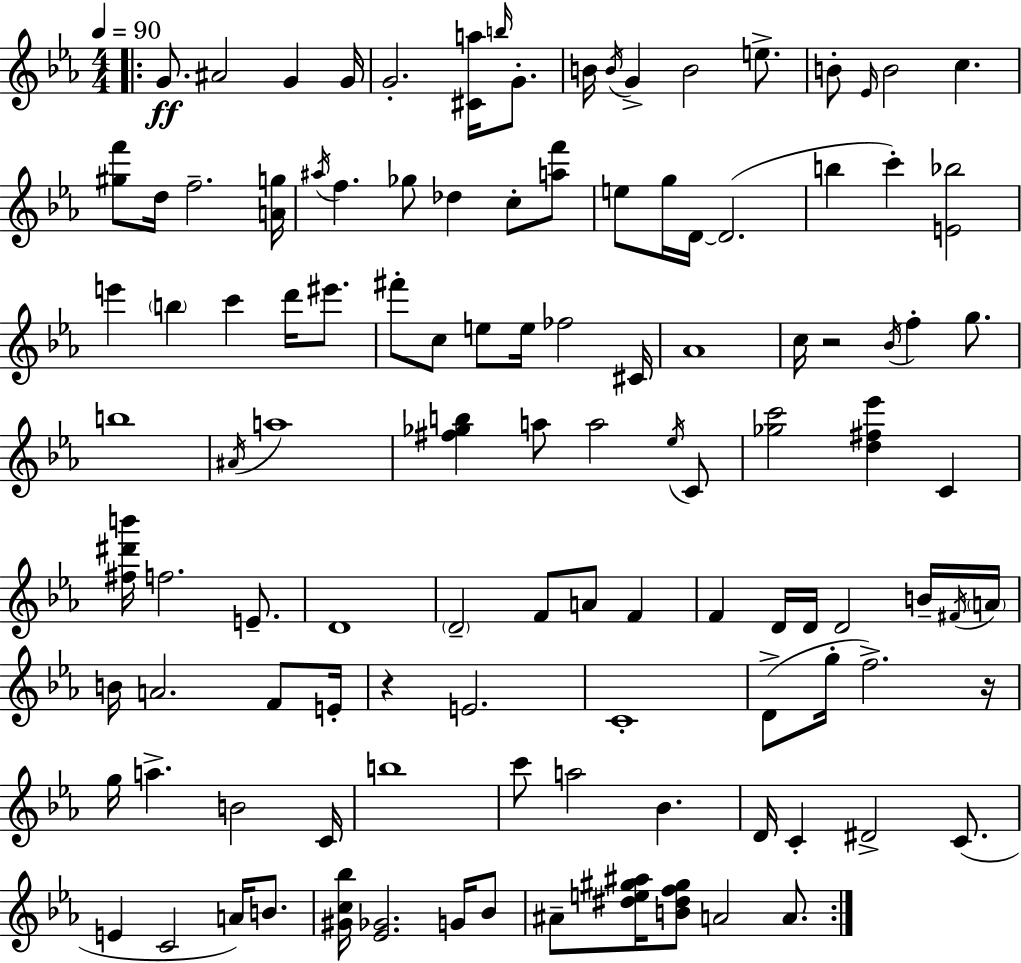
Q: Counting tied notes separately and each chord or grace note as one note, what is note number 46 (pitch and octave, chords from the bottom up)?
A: Ab4